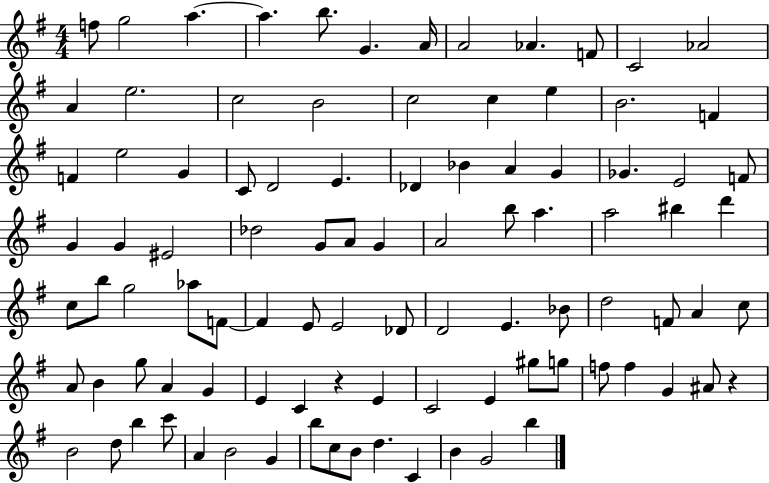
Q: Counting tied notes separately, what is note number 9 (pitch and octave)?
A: Ab4